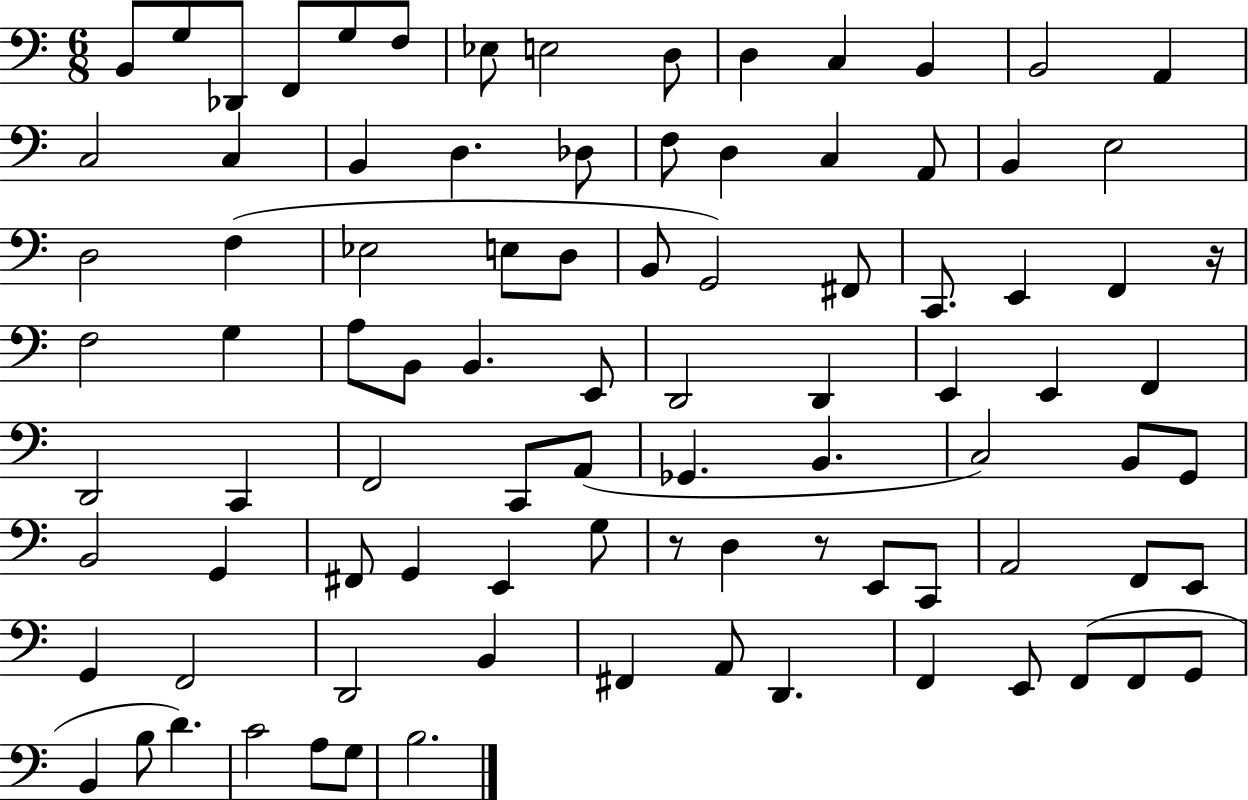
X:1
T:
M:6/8
L:1/8
K:C clef=bass
B,, G, _D,, F,, G, F, | _E, =E,4 D, | D,2 C,2 B,,2 | B,,4 A,,2 |
C,4 C,2 | B,,2 D,3 _D, | F, D,2 C,2 A,, | B,,2 E,4 |
D,4 (F,2 | _E,4 =E, D, | B,, G,,4) ^F,, | C,,3/2 E,,2 F,,2 z/2 |
F,4 G,2 | A, B,, B,,3 E,, | D,,4 D,,2 | E,,2 E,,2 F,,2 |
D,,4 C,,2 | F,,4 C,, (A,, | _G,,3 B,,3 | C,4) B,, G,, |
B,,4 G,,2 | ^F,, G,,2 E,,2 G, | z D,2 z E,, C,, | A,,4 F,, E,, |
G,,2 F,,4 | D,,4 B,,2 | ^F,,2 A,, D,,3 | F,,2 E,, (F,, F,, G,, |
B,,2 B, D3) | C4 A, G, | B,6 |]